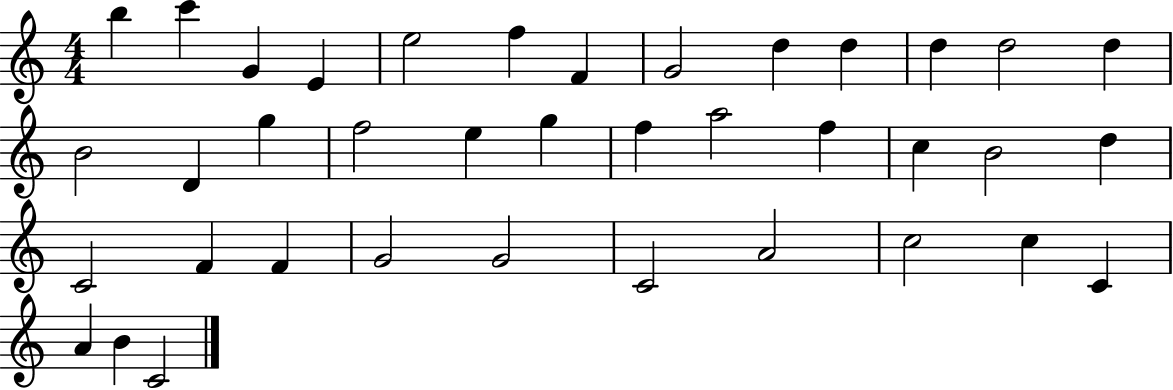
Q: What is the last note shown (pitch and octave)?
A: C4